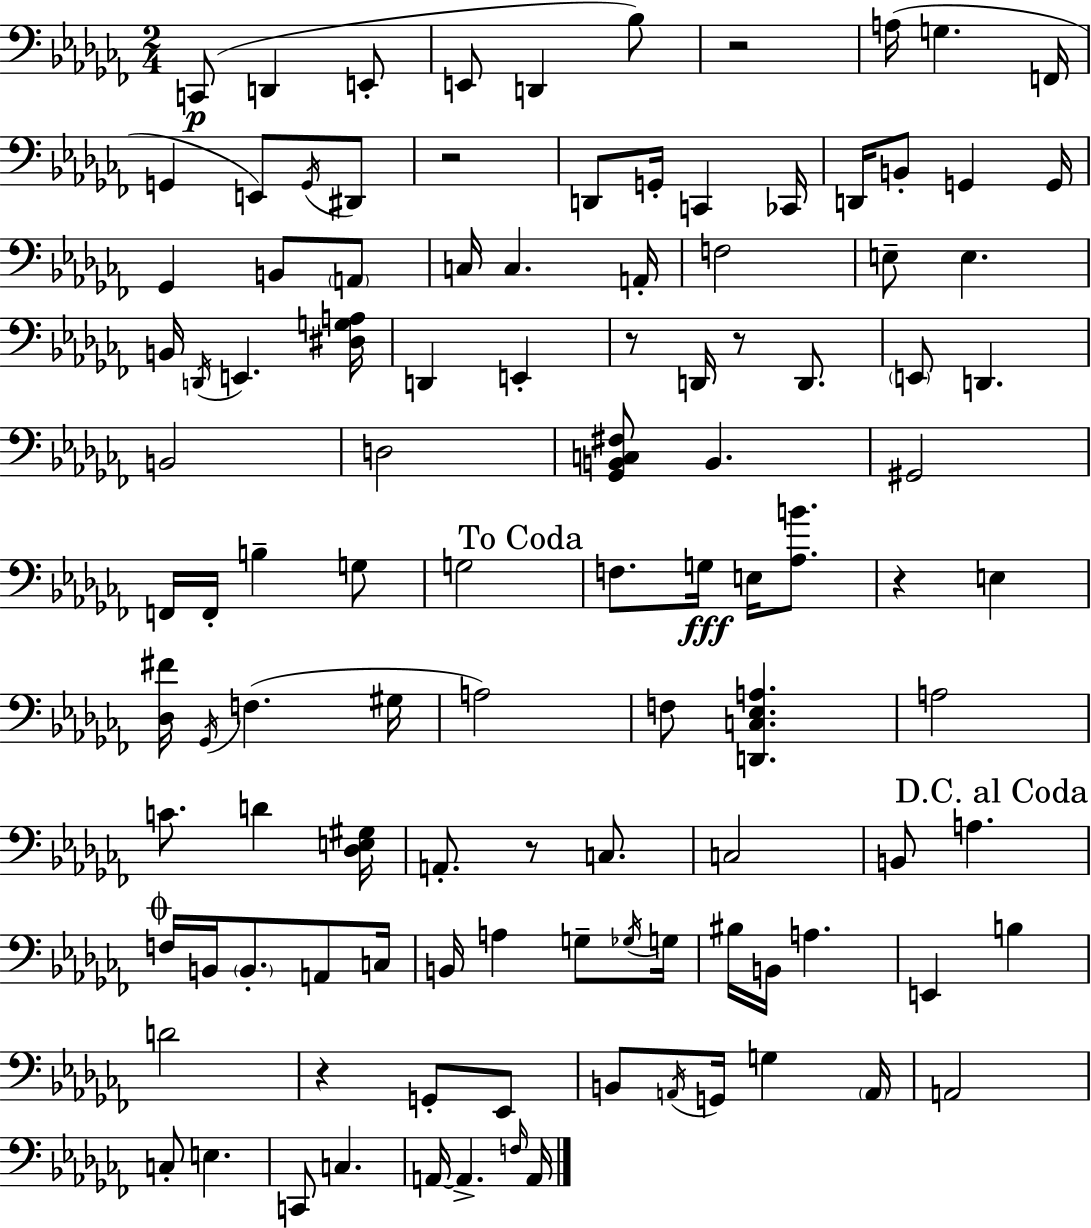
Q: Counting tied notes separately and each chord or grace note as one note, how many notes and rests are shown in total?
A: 110